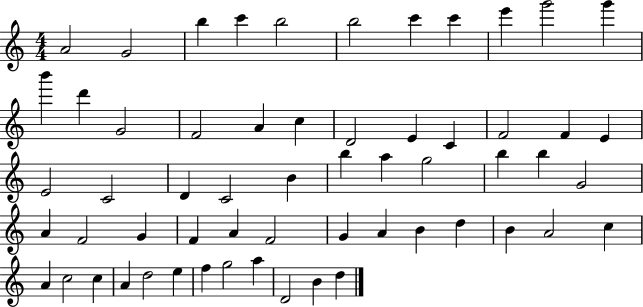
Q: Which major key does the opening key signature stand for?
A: C major